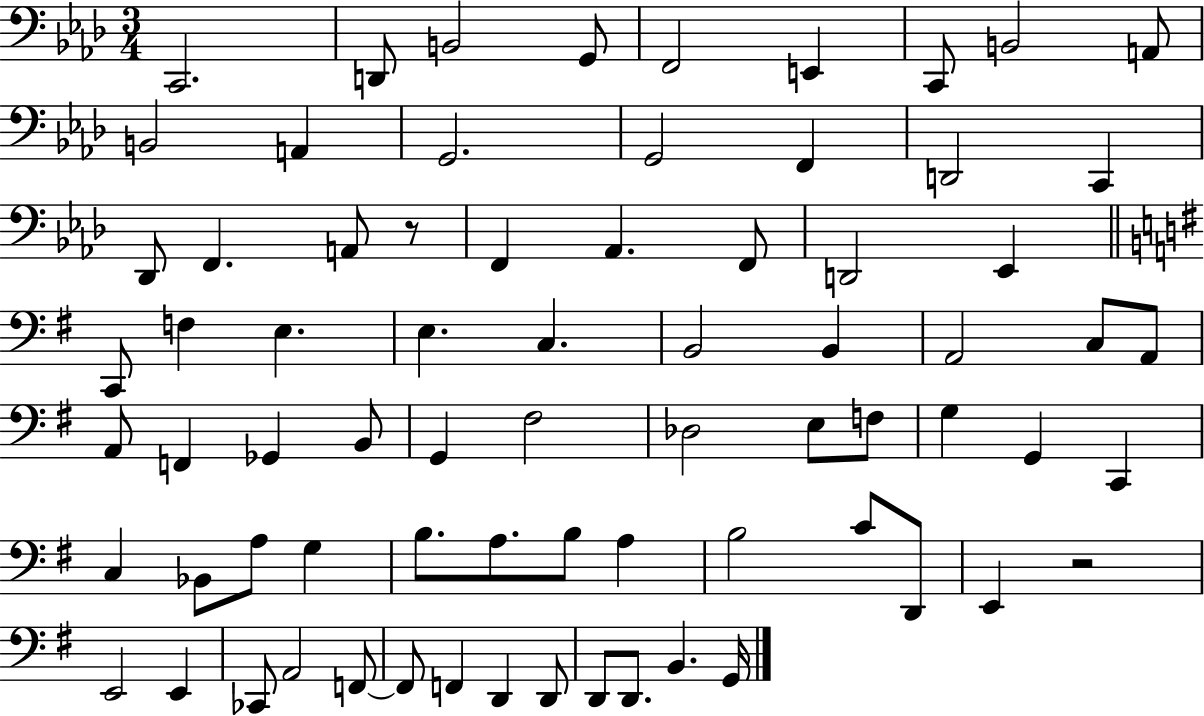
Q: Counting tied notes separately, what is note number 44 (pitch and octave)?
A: G3